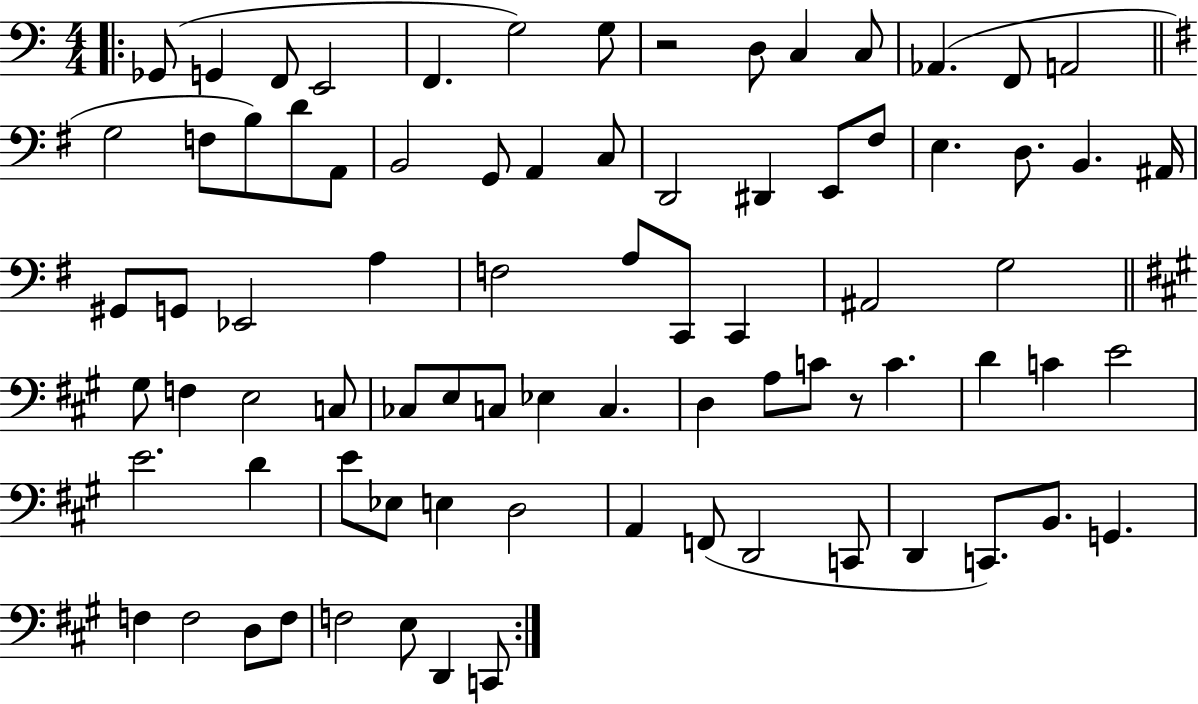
{
  \clef bass
  \numericTimeSignature
  \time 4/4
  \key c \major
  \repeat volta 2 { \bar ".|:" ges,8( g,4 f,8 e,2 | f,4. g2) g8 | r2 d8 c4 c8 | aes,4.( f,8 a,2 | \break \bar "||" \break \key e \minor g2 f8 b8) d'8 a,8 | b,2 g,8 a,4 c8 | d,2 dis,4 e,8 fis8 | e4. d8. b,4. ais,16 | \break gis,8 g,8 ees,2 a4 | f2 a8 c,8 c,4 | ais,2 g2 | \bar "||" \break \key a \major gis8 f4 e2 c8 | ces8 e8 c8 ees4 c4. | d4 a8 c'8 r8 c'4. | d'4 c'4 e'2 | \break e'2. d'4 | e'8 ees8 e4 d2 | a,4 f,8( d,2 c,8 | d,4 c,8.) b,8. g,4. | \break f4 f2 d8 f8 | f2 e8 d,4 c,8 | }
}